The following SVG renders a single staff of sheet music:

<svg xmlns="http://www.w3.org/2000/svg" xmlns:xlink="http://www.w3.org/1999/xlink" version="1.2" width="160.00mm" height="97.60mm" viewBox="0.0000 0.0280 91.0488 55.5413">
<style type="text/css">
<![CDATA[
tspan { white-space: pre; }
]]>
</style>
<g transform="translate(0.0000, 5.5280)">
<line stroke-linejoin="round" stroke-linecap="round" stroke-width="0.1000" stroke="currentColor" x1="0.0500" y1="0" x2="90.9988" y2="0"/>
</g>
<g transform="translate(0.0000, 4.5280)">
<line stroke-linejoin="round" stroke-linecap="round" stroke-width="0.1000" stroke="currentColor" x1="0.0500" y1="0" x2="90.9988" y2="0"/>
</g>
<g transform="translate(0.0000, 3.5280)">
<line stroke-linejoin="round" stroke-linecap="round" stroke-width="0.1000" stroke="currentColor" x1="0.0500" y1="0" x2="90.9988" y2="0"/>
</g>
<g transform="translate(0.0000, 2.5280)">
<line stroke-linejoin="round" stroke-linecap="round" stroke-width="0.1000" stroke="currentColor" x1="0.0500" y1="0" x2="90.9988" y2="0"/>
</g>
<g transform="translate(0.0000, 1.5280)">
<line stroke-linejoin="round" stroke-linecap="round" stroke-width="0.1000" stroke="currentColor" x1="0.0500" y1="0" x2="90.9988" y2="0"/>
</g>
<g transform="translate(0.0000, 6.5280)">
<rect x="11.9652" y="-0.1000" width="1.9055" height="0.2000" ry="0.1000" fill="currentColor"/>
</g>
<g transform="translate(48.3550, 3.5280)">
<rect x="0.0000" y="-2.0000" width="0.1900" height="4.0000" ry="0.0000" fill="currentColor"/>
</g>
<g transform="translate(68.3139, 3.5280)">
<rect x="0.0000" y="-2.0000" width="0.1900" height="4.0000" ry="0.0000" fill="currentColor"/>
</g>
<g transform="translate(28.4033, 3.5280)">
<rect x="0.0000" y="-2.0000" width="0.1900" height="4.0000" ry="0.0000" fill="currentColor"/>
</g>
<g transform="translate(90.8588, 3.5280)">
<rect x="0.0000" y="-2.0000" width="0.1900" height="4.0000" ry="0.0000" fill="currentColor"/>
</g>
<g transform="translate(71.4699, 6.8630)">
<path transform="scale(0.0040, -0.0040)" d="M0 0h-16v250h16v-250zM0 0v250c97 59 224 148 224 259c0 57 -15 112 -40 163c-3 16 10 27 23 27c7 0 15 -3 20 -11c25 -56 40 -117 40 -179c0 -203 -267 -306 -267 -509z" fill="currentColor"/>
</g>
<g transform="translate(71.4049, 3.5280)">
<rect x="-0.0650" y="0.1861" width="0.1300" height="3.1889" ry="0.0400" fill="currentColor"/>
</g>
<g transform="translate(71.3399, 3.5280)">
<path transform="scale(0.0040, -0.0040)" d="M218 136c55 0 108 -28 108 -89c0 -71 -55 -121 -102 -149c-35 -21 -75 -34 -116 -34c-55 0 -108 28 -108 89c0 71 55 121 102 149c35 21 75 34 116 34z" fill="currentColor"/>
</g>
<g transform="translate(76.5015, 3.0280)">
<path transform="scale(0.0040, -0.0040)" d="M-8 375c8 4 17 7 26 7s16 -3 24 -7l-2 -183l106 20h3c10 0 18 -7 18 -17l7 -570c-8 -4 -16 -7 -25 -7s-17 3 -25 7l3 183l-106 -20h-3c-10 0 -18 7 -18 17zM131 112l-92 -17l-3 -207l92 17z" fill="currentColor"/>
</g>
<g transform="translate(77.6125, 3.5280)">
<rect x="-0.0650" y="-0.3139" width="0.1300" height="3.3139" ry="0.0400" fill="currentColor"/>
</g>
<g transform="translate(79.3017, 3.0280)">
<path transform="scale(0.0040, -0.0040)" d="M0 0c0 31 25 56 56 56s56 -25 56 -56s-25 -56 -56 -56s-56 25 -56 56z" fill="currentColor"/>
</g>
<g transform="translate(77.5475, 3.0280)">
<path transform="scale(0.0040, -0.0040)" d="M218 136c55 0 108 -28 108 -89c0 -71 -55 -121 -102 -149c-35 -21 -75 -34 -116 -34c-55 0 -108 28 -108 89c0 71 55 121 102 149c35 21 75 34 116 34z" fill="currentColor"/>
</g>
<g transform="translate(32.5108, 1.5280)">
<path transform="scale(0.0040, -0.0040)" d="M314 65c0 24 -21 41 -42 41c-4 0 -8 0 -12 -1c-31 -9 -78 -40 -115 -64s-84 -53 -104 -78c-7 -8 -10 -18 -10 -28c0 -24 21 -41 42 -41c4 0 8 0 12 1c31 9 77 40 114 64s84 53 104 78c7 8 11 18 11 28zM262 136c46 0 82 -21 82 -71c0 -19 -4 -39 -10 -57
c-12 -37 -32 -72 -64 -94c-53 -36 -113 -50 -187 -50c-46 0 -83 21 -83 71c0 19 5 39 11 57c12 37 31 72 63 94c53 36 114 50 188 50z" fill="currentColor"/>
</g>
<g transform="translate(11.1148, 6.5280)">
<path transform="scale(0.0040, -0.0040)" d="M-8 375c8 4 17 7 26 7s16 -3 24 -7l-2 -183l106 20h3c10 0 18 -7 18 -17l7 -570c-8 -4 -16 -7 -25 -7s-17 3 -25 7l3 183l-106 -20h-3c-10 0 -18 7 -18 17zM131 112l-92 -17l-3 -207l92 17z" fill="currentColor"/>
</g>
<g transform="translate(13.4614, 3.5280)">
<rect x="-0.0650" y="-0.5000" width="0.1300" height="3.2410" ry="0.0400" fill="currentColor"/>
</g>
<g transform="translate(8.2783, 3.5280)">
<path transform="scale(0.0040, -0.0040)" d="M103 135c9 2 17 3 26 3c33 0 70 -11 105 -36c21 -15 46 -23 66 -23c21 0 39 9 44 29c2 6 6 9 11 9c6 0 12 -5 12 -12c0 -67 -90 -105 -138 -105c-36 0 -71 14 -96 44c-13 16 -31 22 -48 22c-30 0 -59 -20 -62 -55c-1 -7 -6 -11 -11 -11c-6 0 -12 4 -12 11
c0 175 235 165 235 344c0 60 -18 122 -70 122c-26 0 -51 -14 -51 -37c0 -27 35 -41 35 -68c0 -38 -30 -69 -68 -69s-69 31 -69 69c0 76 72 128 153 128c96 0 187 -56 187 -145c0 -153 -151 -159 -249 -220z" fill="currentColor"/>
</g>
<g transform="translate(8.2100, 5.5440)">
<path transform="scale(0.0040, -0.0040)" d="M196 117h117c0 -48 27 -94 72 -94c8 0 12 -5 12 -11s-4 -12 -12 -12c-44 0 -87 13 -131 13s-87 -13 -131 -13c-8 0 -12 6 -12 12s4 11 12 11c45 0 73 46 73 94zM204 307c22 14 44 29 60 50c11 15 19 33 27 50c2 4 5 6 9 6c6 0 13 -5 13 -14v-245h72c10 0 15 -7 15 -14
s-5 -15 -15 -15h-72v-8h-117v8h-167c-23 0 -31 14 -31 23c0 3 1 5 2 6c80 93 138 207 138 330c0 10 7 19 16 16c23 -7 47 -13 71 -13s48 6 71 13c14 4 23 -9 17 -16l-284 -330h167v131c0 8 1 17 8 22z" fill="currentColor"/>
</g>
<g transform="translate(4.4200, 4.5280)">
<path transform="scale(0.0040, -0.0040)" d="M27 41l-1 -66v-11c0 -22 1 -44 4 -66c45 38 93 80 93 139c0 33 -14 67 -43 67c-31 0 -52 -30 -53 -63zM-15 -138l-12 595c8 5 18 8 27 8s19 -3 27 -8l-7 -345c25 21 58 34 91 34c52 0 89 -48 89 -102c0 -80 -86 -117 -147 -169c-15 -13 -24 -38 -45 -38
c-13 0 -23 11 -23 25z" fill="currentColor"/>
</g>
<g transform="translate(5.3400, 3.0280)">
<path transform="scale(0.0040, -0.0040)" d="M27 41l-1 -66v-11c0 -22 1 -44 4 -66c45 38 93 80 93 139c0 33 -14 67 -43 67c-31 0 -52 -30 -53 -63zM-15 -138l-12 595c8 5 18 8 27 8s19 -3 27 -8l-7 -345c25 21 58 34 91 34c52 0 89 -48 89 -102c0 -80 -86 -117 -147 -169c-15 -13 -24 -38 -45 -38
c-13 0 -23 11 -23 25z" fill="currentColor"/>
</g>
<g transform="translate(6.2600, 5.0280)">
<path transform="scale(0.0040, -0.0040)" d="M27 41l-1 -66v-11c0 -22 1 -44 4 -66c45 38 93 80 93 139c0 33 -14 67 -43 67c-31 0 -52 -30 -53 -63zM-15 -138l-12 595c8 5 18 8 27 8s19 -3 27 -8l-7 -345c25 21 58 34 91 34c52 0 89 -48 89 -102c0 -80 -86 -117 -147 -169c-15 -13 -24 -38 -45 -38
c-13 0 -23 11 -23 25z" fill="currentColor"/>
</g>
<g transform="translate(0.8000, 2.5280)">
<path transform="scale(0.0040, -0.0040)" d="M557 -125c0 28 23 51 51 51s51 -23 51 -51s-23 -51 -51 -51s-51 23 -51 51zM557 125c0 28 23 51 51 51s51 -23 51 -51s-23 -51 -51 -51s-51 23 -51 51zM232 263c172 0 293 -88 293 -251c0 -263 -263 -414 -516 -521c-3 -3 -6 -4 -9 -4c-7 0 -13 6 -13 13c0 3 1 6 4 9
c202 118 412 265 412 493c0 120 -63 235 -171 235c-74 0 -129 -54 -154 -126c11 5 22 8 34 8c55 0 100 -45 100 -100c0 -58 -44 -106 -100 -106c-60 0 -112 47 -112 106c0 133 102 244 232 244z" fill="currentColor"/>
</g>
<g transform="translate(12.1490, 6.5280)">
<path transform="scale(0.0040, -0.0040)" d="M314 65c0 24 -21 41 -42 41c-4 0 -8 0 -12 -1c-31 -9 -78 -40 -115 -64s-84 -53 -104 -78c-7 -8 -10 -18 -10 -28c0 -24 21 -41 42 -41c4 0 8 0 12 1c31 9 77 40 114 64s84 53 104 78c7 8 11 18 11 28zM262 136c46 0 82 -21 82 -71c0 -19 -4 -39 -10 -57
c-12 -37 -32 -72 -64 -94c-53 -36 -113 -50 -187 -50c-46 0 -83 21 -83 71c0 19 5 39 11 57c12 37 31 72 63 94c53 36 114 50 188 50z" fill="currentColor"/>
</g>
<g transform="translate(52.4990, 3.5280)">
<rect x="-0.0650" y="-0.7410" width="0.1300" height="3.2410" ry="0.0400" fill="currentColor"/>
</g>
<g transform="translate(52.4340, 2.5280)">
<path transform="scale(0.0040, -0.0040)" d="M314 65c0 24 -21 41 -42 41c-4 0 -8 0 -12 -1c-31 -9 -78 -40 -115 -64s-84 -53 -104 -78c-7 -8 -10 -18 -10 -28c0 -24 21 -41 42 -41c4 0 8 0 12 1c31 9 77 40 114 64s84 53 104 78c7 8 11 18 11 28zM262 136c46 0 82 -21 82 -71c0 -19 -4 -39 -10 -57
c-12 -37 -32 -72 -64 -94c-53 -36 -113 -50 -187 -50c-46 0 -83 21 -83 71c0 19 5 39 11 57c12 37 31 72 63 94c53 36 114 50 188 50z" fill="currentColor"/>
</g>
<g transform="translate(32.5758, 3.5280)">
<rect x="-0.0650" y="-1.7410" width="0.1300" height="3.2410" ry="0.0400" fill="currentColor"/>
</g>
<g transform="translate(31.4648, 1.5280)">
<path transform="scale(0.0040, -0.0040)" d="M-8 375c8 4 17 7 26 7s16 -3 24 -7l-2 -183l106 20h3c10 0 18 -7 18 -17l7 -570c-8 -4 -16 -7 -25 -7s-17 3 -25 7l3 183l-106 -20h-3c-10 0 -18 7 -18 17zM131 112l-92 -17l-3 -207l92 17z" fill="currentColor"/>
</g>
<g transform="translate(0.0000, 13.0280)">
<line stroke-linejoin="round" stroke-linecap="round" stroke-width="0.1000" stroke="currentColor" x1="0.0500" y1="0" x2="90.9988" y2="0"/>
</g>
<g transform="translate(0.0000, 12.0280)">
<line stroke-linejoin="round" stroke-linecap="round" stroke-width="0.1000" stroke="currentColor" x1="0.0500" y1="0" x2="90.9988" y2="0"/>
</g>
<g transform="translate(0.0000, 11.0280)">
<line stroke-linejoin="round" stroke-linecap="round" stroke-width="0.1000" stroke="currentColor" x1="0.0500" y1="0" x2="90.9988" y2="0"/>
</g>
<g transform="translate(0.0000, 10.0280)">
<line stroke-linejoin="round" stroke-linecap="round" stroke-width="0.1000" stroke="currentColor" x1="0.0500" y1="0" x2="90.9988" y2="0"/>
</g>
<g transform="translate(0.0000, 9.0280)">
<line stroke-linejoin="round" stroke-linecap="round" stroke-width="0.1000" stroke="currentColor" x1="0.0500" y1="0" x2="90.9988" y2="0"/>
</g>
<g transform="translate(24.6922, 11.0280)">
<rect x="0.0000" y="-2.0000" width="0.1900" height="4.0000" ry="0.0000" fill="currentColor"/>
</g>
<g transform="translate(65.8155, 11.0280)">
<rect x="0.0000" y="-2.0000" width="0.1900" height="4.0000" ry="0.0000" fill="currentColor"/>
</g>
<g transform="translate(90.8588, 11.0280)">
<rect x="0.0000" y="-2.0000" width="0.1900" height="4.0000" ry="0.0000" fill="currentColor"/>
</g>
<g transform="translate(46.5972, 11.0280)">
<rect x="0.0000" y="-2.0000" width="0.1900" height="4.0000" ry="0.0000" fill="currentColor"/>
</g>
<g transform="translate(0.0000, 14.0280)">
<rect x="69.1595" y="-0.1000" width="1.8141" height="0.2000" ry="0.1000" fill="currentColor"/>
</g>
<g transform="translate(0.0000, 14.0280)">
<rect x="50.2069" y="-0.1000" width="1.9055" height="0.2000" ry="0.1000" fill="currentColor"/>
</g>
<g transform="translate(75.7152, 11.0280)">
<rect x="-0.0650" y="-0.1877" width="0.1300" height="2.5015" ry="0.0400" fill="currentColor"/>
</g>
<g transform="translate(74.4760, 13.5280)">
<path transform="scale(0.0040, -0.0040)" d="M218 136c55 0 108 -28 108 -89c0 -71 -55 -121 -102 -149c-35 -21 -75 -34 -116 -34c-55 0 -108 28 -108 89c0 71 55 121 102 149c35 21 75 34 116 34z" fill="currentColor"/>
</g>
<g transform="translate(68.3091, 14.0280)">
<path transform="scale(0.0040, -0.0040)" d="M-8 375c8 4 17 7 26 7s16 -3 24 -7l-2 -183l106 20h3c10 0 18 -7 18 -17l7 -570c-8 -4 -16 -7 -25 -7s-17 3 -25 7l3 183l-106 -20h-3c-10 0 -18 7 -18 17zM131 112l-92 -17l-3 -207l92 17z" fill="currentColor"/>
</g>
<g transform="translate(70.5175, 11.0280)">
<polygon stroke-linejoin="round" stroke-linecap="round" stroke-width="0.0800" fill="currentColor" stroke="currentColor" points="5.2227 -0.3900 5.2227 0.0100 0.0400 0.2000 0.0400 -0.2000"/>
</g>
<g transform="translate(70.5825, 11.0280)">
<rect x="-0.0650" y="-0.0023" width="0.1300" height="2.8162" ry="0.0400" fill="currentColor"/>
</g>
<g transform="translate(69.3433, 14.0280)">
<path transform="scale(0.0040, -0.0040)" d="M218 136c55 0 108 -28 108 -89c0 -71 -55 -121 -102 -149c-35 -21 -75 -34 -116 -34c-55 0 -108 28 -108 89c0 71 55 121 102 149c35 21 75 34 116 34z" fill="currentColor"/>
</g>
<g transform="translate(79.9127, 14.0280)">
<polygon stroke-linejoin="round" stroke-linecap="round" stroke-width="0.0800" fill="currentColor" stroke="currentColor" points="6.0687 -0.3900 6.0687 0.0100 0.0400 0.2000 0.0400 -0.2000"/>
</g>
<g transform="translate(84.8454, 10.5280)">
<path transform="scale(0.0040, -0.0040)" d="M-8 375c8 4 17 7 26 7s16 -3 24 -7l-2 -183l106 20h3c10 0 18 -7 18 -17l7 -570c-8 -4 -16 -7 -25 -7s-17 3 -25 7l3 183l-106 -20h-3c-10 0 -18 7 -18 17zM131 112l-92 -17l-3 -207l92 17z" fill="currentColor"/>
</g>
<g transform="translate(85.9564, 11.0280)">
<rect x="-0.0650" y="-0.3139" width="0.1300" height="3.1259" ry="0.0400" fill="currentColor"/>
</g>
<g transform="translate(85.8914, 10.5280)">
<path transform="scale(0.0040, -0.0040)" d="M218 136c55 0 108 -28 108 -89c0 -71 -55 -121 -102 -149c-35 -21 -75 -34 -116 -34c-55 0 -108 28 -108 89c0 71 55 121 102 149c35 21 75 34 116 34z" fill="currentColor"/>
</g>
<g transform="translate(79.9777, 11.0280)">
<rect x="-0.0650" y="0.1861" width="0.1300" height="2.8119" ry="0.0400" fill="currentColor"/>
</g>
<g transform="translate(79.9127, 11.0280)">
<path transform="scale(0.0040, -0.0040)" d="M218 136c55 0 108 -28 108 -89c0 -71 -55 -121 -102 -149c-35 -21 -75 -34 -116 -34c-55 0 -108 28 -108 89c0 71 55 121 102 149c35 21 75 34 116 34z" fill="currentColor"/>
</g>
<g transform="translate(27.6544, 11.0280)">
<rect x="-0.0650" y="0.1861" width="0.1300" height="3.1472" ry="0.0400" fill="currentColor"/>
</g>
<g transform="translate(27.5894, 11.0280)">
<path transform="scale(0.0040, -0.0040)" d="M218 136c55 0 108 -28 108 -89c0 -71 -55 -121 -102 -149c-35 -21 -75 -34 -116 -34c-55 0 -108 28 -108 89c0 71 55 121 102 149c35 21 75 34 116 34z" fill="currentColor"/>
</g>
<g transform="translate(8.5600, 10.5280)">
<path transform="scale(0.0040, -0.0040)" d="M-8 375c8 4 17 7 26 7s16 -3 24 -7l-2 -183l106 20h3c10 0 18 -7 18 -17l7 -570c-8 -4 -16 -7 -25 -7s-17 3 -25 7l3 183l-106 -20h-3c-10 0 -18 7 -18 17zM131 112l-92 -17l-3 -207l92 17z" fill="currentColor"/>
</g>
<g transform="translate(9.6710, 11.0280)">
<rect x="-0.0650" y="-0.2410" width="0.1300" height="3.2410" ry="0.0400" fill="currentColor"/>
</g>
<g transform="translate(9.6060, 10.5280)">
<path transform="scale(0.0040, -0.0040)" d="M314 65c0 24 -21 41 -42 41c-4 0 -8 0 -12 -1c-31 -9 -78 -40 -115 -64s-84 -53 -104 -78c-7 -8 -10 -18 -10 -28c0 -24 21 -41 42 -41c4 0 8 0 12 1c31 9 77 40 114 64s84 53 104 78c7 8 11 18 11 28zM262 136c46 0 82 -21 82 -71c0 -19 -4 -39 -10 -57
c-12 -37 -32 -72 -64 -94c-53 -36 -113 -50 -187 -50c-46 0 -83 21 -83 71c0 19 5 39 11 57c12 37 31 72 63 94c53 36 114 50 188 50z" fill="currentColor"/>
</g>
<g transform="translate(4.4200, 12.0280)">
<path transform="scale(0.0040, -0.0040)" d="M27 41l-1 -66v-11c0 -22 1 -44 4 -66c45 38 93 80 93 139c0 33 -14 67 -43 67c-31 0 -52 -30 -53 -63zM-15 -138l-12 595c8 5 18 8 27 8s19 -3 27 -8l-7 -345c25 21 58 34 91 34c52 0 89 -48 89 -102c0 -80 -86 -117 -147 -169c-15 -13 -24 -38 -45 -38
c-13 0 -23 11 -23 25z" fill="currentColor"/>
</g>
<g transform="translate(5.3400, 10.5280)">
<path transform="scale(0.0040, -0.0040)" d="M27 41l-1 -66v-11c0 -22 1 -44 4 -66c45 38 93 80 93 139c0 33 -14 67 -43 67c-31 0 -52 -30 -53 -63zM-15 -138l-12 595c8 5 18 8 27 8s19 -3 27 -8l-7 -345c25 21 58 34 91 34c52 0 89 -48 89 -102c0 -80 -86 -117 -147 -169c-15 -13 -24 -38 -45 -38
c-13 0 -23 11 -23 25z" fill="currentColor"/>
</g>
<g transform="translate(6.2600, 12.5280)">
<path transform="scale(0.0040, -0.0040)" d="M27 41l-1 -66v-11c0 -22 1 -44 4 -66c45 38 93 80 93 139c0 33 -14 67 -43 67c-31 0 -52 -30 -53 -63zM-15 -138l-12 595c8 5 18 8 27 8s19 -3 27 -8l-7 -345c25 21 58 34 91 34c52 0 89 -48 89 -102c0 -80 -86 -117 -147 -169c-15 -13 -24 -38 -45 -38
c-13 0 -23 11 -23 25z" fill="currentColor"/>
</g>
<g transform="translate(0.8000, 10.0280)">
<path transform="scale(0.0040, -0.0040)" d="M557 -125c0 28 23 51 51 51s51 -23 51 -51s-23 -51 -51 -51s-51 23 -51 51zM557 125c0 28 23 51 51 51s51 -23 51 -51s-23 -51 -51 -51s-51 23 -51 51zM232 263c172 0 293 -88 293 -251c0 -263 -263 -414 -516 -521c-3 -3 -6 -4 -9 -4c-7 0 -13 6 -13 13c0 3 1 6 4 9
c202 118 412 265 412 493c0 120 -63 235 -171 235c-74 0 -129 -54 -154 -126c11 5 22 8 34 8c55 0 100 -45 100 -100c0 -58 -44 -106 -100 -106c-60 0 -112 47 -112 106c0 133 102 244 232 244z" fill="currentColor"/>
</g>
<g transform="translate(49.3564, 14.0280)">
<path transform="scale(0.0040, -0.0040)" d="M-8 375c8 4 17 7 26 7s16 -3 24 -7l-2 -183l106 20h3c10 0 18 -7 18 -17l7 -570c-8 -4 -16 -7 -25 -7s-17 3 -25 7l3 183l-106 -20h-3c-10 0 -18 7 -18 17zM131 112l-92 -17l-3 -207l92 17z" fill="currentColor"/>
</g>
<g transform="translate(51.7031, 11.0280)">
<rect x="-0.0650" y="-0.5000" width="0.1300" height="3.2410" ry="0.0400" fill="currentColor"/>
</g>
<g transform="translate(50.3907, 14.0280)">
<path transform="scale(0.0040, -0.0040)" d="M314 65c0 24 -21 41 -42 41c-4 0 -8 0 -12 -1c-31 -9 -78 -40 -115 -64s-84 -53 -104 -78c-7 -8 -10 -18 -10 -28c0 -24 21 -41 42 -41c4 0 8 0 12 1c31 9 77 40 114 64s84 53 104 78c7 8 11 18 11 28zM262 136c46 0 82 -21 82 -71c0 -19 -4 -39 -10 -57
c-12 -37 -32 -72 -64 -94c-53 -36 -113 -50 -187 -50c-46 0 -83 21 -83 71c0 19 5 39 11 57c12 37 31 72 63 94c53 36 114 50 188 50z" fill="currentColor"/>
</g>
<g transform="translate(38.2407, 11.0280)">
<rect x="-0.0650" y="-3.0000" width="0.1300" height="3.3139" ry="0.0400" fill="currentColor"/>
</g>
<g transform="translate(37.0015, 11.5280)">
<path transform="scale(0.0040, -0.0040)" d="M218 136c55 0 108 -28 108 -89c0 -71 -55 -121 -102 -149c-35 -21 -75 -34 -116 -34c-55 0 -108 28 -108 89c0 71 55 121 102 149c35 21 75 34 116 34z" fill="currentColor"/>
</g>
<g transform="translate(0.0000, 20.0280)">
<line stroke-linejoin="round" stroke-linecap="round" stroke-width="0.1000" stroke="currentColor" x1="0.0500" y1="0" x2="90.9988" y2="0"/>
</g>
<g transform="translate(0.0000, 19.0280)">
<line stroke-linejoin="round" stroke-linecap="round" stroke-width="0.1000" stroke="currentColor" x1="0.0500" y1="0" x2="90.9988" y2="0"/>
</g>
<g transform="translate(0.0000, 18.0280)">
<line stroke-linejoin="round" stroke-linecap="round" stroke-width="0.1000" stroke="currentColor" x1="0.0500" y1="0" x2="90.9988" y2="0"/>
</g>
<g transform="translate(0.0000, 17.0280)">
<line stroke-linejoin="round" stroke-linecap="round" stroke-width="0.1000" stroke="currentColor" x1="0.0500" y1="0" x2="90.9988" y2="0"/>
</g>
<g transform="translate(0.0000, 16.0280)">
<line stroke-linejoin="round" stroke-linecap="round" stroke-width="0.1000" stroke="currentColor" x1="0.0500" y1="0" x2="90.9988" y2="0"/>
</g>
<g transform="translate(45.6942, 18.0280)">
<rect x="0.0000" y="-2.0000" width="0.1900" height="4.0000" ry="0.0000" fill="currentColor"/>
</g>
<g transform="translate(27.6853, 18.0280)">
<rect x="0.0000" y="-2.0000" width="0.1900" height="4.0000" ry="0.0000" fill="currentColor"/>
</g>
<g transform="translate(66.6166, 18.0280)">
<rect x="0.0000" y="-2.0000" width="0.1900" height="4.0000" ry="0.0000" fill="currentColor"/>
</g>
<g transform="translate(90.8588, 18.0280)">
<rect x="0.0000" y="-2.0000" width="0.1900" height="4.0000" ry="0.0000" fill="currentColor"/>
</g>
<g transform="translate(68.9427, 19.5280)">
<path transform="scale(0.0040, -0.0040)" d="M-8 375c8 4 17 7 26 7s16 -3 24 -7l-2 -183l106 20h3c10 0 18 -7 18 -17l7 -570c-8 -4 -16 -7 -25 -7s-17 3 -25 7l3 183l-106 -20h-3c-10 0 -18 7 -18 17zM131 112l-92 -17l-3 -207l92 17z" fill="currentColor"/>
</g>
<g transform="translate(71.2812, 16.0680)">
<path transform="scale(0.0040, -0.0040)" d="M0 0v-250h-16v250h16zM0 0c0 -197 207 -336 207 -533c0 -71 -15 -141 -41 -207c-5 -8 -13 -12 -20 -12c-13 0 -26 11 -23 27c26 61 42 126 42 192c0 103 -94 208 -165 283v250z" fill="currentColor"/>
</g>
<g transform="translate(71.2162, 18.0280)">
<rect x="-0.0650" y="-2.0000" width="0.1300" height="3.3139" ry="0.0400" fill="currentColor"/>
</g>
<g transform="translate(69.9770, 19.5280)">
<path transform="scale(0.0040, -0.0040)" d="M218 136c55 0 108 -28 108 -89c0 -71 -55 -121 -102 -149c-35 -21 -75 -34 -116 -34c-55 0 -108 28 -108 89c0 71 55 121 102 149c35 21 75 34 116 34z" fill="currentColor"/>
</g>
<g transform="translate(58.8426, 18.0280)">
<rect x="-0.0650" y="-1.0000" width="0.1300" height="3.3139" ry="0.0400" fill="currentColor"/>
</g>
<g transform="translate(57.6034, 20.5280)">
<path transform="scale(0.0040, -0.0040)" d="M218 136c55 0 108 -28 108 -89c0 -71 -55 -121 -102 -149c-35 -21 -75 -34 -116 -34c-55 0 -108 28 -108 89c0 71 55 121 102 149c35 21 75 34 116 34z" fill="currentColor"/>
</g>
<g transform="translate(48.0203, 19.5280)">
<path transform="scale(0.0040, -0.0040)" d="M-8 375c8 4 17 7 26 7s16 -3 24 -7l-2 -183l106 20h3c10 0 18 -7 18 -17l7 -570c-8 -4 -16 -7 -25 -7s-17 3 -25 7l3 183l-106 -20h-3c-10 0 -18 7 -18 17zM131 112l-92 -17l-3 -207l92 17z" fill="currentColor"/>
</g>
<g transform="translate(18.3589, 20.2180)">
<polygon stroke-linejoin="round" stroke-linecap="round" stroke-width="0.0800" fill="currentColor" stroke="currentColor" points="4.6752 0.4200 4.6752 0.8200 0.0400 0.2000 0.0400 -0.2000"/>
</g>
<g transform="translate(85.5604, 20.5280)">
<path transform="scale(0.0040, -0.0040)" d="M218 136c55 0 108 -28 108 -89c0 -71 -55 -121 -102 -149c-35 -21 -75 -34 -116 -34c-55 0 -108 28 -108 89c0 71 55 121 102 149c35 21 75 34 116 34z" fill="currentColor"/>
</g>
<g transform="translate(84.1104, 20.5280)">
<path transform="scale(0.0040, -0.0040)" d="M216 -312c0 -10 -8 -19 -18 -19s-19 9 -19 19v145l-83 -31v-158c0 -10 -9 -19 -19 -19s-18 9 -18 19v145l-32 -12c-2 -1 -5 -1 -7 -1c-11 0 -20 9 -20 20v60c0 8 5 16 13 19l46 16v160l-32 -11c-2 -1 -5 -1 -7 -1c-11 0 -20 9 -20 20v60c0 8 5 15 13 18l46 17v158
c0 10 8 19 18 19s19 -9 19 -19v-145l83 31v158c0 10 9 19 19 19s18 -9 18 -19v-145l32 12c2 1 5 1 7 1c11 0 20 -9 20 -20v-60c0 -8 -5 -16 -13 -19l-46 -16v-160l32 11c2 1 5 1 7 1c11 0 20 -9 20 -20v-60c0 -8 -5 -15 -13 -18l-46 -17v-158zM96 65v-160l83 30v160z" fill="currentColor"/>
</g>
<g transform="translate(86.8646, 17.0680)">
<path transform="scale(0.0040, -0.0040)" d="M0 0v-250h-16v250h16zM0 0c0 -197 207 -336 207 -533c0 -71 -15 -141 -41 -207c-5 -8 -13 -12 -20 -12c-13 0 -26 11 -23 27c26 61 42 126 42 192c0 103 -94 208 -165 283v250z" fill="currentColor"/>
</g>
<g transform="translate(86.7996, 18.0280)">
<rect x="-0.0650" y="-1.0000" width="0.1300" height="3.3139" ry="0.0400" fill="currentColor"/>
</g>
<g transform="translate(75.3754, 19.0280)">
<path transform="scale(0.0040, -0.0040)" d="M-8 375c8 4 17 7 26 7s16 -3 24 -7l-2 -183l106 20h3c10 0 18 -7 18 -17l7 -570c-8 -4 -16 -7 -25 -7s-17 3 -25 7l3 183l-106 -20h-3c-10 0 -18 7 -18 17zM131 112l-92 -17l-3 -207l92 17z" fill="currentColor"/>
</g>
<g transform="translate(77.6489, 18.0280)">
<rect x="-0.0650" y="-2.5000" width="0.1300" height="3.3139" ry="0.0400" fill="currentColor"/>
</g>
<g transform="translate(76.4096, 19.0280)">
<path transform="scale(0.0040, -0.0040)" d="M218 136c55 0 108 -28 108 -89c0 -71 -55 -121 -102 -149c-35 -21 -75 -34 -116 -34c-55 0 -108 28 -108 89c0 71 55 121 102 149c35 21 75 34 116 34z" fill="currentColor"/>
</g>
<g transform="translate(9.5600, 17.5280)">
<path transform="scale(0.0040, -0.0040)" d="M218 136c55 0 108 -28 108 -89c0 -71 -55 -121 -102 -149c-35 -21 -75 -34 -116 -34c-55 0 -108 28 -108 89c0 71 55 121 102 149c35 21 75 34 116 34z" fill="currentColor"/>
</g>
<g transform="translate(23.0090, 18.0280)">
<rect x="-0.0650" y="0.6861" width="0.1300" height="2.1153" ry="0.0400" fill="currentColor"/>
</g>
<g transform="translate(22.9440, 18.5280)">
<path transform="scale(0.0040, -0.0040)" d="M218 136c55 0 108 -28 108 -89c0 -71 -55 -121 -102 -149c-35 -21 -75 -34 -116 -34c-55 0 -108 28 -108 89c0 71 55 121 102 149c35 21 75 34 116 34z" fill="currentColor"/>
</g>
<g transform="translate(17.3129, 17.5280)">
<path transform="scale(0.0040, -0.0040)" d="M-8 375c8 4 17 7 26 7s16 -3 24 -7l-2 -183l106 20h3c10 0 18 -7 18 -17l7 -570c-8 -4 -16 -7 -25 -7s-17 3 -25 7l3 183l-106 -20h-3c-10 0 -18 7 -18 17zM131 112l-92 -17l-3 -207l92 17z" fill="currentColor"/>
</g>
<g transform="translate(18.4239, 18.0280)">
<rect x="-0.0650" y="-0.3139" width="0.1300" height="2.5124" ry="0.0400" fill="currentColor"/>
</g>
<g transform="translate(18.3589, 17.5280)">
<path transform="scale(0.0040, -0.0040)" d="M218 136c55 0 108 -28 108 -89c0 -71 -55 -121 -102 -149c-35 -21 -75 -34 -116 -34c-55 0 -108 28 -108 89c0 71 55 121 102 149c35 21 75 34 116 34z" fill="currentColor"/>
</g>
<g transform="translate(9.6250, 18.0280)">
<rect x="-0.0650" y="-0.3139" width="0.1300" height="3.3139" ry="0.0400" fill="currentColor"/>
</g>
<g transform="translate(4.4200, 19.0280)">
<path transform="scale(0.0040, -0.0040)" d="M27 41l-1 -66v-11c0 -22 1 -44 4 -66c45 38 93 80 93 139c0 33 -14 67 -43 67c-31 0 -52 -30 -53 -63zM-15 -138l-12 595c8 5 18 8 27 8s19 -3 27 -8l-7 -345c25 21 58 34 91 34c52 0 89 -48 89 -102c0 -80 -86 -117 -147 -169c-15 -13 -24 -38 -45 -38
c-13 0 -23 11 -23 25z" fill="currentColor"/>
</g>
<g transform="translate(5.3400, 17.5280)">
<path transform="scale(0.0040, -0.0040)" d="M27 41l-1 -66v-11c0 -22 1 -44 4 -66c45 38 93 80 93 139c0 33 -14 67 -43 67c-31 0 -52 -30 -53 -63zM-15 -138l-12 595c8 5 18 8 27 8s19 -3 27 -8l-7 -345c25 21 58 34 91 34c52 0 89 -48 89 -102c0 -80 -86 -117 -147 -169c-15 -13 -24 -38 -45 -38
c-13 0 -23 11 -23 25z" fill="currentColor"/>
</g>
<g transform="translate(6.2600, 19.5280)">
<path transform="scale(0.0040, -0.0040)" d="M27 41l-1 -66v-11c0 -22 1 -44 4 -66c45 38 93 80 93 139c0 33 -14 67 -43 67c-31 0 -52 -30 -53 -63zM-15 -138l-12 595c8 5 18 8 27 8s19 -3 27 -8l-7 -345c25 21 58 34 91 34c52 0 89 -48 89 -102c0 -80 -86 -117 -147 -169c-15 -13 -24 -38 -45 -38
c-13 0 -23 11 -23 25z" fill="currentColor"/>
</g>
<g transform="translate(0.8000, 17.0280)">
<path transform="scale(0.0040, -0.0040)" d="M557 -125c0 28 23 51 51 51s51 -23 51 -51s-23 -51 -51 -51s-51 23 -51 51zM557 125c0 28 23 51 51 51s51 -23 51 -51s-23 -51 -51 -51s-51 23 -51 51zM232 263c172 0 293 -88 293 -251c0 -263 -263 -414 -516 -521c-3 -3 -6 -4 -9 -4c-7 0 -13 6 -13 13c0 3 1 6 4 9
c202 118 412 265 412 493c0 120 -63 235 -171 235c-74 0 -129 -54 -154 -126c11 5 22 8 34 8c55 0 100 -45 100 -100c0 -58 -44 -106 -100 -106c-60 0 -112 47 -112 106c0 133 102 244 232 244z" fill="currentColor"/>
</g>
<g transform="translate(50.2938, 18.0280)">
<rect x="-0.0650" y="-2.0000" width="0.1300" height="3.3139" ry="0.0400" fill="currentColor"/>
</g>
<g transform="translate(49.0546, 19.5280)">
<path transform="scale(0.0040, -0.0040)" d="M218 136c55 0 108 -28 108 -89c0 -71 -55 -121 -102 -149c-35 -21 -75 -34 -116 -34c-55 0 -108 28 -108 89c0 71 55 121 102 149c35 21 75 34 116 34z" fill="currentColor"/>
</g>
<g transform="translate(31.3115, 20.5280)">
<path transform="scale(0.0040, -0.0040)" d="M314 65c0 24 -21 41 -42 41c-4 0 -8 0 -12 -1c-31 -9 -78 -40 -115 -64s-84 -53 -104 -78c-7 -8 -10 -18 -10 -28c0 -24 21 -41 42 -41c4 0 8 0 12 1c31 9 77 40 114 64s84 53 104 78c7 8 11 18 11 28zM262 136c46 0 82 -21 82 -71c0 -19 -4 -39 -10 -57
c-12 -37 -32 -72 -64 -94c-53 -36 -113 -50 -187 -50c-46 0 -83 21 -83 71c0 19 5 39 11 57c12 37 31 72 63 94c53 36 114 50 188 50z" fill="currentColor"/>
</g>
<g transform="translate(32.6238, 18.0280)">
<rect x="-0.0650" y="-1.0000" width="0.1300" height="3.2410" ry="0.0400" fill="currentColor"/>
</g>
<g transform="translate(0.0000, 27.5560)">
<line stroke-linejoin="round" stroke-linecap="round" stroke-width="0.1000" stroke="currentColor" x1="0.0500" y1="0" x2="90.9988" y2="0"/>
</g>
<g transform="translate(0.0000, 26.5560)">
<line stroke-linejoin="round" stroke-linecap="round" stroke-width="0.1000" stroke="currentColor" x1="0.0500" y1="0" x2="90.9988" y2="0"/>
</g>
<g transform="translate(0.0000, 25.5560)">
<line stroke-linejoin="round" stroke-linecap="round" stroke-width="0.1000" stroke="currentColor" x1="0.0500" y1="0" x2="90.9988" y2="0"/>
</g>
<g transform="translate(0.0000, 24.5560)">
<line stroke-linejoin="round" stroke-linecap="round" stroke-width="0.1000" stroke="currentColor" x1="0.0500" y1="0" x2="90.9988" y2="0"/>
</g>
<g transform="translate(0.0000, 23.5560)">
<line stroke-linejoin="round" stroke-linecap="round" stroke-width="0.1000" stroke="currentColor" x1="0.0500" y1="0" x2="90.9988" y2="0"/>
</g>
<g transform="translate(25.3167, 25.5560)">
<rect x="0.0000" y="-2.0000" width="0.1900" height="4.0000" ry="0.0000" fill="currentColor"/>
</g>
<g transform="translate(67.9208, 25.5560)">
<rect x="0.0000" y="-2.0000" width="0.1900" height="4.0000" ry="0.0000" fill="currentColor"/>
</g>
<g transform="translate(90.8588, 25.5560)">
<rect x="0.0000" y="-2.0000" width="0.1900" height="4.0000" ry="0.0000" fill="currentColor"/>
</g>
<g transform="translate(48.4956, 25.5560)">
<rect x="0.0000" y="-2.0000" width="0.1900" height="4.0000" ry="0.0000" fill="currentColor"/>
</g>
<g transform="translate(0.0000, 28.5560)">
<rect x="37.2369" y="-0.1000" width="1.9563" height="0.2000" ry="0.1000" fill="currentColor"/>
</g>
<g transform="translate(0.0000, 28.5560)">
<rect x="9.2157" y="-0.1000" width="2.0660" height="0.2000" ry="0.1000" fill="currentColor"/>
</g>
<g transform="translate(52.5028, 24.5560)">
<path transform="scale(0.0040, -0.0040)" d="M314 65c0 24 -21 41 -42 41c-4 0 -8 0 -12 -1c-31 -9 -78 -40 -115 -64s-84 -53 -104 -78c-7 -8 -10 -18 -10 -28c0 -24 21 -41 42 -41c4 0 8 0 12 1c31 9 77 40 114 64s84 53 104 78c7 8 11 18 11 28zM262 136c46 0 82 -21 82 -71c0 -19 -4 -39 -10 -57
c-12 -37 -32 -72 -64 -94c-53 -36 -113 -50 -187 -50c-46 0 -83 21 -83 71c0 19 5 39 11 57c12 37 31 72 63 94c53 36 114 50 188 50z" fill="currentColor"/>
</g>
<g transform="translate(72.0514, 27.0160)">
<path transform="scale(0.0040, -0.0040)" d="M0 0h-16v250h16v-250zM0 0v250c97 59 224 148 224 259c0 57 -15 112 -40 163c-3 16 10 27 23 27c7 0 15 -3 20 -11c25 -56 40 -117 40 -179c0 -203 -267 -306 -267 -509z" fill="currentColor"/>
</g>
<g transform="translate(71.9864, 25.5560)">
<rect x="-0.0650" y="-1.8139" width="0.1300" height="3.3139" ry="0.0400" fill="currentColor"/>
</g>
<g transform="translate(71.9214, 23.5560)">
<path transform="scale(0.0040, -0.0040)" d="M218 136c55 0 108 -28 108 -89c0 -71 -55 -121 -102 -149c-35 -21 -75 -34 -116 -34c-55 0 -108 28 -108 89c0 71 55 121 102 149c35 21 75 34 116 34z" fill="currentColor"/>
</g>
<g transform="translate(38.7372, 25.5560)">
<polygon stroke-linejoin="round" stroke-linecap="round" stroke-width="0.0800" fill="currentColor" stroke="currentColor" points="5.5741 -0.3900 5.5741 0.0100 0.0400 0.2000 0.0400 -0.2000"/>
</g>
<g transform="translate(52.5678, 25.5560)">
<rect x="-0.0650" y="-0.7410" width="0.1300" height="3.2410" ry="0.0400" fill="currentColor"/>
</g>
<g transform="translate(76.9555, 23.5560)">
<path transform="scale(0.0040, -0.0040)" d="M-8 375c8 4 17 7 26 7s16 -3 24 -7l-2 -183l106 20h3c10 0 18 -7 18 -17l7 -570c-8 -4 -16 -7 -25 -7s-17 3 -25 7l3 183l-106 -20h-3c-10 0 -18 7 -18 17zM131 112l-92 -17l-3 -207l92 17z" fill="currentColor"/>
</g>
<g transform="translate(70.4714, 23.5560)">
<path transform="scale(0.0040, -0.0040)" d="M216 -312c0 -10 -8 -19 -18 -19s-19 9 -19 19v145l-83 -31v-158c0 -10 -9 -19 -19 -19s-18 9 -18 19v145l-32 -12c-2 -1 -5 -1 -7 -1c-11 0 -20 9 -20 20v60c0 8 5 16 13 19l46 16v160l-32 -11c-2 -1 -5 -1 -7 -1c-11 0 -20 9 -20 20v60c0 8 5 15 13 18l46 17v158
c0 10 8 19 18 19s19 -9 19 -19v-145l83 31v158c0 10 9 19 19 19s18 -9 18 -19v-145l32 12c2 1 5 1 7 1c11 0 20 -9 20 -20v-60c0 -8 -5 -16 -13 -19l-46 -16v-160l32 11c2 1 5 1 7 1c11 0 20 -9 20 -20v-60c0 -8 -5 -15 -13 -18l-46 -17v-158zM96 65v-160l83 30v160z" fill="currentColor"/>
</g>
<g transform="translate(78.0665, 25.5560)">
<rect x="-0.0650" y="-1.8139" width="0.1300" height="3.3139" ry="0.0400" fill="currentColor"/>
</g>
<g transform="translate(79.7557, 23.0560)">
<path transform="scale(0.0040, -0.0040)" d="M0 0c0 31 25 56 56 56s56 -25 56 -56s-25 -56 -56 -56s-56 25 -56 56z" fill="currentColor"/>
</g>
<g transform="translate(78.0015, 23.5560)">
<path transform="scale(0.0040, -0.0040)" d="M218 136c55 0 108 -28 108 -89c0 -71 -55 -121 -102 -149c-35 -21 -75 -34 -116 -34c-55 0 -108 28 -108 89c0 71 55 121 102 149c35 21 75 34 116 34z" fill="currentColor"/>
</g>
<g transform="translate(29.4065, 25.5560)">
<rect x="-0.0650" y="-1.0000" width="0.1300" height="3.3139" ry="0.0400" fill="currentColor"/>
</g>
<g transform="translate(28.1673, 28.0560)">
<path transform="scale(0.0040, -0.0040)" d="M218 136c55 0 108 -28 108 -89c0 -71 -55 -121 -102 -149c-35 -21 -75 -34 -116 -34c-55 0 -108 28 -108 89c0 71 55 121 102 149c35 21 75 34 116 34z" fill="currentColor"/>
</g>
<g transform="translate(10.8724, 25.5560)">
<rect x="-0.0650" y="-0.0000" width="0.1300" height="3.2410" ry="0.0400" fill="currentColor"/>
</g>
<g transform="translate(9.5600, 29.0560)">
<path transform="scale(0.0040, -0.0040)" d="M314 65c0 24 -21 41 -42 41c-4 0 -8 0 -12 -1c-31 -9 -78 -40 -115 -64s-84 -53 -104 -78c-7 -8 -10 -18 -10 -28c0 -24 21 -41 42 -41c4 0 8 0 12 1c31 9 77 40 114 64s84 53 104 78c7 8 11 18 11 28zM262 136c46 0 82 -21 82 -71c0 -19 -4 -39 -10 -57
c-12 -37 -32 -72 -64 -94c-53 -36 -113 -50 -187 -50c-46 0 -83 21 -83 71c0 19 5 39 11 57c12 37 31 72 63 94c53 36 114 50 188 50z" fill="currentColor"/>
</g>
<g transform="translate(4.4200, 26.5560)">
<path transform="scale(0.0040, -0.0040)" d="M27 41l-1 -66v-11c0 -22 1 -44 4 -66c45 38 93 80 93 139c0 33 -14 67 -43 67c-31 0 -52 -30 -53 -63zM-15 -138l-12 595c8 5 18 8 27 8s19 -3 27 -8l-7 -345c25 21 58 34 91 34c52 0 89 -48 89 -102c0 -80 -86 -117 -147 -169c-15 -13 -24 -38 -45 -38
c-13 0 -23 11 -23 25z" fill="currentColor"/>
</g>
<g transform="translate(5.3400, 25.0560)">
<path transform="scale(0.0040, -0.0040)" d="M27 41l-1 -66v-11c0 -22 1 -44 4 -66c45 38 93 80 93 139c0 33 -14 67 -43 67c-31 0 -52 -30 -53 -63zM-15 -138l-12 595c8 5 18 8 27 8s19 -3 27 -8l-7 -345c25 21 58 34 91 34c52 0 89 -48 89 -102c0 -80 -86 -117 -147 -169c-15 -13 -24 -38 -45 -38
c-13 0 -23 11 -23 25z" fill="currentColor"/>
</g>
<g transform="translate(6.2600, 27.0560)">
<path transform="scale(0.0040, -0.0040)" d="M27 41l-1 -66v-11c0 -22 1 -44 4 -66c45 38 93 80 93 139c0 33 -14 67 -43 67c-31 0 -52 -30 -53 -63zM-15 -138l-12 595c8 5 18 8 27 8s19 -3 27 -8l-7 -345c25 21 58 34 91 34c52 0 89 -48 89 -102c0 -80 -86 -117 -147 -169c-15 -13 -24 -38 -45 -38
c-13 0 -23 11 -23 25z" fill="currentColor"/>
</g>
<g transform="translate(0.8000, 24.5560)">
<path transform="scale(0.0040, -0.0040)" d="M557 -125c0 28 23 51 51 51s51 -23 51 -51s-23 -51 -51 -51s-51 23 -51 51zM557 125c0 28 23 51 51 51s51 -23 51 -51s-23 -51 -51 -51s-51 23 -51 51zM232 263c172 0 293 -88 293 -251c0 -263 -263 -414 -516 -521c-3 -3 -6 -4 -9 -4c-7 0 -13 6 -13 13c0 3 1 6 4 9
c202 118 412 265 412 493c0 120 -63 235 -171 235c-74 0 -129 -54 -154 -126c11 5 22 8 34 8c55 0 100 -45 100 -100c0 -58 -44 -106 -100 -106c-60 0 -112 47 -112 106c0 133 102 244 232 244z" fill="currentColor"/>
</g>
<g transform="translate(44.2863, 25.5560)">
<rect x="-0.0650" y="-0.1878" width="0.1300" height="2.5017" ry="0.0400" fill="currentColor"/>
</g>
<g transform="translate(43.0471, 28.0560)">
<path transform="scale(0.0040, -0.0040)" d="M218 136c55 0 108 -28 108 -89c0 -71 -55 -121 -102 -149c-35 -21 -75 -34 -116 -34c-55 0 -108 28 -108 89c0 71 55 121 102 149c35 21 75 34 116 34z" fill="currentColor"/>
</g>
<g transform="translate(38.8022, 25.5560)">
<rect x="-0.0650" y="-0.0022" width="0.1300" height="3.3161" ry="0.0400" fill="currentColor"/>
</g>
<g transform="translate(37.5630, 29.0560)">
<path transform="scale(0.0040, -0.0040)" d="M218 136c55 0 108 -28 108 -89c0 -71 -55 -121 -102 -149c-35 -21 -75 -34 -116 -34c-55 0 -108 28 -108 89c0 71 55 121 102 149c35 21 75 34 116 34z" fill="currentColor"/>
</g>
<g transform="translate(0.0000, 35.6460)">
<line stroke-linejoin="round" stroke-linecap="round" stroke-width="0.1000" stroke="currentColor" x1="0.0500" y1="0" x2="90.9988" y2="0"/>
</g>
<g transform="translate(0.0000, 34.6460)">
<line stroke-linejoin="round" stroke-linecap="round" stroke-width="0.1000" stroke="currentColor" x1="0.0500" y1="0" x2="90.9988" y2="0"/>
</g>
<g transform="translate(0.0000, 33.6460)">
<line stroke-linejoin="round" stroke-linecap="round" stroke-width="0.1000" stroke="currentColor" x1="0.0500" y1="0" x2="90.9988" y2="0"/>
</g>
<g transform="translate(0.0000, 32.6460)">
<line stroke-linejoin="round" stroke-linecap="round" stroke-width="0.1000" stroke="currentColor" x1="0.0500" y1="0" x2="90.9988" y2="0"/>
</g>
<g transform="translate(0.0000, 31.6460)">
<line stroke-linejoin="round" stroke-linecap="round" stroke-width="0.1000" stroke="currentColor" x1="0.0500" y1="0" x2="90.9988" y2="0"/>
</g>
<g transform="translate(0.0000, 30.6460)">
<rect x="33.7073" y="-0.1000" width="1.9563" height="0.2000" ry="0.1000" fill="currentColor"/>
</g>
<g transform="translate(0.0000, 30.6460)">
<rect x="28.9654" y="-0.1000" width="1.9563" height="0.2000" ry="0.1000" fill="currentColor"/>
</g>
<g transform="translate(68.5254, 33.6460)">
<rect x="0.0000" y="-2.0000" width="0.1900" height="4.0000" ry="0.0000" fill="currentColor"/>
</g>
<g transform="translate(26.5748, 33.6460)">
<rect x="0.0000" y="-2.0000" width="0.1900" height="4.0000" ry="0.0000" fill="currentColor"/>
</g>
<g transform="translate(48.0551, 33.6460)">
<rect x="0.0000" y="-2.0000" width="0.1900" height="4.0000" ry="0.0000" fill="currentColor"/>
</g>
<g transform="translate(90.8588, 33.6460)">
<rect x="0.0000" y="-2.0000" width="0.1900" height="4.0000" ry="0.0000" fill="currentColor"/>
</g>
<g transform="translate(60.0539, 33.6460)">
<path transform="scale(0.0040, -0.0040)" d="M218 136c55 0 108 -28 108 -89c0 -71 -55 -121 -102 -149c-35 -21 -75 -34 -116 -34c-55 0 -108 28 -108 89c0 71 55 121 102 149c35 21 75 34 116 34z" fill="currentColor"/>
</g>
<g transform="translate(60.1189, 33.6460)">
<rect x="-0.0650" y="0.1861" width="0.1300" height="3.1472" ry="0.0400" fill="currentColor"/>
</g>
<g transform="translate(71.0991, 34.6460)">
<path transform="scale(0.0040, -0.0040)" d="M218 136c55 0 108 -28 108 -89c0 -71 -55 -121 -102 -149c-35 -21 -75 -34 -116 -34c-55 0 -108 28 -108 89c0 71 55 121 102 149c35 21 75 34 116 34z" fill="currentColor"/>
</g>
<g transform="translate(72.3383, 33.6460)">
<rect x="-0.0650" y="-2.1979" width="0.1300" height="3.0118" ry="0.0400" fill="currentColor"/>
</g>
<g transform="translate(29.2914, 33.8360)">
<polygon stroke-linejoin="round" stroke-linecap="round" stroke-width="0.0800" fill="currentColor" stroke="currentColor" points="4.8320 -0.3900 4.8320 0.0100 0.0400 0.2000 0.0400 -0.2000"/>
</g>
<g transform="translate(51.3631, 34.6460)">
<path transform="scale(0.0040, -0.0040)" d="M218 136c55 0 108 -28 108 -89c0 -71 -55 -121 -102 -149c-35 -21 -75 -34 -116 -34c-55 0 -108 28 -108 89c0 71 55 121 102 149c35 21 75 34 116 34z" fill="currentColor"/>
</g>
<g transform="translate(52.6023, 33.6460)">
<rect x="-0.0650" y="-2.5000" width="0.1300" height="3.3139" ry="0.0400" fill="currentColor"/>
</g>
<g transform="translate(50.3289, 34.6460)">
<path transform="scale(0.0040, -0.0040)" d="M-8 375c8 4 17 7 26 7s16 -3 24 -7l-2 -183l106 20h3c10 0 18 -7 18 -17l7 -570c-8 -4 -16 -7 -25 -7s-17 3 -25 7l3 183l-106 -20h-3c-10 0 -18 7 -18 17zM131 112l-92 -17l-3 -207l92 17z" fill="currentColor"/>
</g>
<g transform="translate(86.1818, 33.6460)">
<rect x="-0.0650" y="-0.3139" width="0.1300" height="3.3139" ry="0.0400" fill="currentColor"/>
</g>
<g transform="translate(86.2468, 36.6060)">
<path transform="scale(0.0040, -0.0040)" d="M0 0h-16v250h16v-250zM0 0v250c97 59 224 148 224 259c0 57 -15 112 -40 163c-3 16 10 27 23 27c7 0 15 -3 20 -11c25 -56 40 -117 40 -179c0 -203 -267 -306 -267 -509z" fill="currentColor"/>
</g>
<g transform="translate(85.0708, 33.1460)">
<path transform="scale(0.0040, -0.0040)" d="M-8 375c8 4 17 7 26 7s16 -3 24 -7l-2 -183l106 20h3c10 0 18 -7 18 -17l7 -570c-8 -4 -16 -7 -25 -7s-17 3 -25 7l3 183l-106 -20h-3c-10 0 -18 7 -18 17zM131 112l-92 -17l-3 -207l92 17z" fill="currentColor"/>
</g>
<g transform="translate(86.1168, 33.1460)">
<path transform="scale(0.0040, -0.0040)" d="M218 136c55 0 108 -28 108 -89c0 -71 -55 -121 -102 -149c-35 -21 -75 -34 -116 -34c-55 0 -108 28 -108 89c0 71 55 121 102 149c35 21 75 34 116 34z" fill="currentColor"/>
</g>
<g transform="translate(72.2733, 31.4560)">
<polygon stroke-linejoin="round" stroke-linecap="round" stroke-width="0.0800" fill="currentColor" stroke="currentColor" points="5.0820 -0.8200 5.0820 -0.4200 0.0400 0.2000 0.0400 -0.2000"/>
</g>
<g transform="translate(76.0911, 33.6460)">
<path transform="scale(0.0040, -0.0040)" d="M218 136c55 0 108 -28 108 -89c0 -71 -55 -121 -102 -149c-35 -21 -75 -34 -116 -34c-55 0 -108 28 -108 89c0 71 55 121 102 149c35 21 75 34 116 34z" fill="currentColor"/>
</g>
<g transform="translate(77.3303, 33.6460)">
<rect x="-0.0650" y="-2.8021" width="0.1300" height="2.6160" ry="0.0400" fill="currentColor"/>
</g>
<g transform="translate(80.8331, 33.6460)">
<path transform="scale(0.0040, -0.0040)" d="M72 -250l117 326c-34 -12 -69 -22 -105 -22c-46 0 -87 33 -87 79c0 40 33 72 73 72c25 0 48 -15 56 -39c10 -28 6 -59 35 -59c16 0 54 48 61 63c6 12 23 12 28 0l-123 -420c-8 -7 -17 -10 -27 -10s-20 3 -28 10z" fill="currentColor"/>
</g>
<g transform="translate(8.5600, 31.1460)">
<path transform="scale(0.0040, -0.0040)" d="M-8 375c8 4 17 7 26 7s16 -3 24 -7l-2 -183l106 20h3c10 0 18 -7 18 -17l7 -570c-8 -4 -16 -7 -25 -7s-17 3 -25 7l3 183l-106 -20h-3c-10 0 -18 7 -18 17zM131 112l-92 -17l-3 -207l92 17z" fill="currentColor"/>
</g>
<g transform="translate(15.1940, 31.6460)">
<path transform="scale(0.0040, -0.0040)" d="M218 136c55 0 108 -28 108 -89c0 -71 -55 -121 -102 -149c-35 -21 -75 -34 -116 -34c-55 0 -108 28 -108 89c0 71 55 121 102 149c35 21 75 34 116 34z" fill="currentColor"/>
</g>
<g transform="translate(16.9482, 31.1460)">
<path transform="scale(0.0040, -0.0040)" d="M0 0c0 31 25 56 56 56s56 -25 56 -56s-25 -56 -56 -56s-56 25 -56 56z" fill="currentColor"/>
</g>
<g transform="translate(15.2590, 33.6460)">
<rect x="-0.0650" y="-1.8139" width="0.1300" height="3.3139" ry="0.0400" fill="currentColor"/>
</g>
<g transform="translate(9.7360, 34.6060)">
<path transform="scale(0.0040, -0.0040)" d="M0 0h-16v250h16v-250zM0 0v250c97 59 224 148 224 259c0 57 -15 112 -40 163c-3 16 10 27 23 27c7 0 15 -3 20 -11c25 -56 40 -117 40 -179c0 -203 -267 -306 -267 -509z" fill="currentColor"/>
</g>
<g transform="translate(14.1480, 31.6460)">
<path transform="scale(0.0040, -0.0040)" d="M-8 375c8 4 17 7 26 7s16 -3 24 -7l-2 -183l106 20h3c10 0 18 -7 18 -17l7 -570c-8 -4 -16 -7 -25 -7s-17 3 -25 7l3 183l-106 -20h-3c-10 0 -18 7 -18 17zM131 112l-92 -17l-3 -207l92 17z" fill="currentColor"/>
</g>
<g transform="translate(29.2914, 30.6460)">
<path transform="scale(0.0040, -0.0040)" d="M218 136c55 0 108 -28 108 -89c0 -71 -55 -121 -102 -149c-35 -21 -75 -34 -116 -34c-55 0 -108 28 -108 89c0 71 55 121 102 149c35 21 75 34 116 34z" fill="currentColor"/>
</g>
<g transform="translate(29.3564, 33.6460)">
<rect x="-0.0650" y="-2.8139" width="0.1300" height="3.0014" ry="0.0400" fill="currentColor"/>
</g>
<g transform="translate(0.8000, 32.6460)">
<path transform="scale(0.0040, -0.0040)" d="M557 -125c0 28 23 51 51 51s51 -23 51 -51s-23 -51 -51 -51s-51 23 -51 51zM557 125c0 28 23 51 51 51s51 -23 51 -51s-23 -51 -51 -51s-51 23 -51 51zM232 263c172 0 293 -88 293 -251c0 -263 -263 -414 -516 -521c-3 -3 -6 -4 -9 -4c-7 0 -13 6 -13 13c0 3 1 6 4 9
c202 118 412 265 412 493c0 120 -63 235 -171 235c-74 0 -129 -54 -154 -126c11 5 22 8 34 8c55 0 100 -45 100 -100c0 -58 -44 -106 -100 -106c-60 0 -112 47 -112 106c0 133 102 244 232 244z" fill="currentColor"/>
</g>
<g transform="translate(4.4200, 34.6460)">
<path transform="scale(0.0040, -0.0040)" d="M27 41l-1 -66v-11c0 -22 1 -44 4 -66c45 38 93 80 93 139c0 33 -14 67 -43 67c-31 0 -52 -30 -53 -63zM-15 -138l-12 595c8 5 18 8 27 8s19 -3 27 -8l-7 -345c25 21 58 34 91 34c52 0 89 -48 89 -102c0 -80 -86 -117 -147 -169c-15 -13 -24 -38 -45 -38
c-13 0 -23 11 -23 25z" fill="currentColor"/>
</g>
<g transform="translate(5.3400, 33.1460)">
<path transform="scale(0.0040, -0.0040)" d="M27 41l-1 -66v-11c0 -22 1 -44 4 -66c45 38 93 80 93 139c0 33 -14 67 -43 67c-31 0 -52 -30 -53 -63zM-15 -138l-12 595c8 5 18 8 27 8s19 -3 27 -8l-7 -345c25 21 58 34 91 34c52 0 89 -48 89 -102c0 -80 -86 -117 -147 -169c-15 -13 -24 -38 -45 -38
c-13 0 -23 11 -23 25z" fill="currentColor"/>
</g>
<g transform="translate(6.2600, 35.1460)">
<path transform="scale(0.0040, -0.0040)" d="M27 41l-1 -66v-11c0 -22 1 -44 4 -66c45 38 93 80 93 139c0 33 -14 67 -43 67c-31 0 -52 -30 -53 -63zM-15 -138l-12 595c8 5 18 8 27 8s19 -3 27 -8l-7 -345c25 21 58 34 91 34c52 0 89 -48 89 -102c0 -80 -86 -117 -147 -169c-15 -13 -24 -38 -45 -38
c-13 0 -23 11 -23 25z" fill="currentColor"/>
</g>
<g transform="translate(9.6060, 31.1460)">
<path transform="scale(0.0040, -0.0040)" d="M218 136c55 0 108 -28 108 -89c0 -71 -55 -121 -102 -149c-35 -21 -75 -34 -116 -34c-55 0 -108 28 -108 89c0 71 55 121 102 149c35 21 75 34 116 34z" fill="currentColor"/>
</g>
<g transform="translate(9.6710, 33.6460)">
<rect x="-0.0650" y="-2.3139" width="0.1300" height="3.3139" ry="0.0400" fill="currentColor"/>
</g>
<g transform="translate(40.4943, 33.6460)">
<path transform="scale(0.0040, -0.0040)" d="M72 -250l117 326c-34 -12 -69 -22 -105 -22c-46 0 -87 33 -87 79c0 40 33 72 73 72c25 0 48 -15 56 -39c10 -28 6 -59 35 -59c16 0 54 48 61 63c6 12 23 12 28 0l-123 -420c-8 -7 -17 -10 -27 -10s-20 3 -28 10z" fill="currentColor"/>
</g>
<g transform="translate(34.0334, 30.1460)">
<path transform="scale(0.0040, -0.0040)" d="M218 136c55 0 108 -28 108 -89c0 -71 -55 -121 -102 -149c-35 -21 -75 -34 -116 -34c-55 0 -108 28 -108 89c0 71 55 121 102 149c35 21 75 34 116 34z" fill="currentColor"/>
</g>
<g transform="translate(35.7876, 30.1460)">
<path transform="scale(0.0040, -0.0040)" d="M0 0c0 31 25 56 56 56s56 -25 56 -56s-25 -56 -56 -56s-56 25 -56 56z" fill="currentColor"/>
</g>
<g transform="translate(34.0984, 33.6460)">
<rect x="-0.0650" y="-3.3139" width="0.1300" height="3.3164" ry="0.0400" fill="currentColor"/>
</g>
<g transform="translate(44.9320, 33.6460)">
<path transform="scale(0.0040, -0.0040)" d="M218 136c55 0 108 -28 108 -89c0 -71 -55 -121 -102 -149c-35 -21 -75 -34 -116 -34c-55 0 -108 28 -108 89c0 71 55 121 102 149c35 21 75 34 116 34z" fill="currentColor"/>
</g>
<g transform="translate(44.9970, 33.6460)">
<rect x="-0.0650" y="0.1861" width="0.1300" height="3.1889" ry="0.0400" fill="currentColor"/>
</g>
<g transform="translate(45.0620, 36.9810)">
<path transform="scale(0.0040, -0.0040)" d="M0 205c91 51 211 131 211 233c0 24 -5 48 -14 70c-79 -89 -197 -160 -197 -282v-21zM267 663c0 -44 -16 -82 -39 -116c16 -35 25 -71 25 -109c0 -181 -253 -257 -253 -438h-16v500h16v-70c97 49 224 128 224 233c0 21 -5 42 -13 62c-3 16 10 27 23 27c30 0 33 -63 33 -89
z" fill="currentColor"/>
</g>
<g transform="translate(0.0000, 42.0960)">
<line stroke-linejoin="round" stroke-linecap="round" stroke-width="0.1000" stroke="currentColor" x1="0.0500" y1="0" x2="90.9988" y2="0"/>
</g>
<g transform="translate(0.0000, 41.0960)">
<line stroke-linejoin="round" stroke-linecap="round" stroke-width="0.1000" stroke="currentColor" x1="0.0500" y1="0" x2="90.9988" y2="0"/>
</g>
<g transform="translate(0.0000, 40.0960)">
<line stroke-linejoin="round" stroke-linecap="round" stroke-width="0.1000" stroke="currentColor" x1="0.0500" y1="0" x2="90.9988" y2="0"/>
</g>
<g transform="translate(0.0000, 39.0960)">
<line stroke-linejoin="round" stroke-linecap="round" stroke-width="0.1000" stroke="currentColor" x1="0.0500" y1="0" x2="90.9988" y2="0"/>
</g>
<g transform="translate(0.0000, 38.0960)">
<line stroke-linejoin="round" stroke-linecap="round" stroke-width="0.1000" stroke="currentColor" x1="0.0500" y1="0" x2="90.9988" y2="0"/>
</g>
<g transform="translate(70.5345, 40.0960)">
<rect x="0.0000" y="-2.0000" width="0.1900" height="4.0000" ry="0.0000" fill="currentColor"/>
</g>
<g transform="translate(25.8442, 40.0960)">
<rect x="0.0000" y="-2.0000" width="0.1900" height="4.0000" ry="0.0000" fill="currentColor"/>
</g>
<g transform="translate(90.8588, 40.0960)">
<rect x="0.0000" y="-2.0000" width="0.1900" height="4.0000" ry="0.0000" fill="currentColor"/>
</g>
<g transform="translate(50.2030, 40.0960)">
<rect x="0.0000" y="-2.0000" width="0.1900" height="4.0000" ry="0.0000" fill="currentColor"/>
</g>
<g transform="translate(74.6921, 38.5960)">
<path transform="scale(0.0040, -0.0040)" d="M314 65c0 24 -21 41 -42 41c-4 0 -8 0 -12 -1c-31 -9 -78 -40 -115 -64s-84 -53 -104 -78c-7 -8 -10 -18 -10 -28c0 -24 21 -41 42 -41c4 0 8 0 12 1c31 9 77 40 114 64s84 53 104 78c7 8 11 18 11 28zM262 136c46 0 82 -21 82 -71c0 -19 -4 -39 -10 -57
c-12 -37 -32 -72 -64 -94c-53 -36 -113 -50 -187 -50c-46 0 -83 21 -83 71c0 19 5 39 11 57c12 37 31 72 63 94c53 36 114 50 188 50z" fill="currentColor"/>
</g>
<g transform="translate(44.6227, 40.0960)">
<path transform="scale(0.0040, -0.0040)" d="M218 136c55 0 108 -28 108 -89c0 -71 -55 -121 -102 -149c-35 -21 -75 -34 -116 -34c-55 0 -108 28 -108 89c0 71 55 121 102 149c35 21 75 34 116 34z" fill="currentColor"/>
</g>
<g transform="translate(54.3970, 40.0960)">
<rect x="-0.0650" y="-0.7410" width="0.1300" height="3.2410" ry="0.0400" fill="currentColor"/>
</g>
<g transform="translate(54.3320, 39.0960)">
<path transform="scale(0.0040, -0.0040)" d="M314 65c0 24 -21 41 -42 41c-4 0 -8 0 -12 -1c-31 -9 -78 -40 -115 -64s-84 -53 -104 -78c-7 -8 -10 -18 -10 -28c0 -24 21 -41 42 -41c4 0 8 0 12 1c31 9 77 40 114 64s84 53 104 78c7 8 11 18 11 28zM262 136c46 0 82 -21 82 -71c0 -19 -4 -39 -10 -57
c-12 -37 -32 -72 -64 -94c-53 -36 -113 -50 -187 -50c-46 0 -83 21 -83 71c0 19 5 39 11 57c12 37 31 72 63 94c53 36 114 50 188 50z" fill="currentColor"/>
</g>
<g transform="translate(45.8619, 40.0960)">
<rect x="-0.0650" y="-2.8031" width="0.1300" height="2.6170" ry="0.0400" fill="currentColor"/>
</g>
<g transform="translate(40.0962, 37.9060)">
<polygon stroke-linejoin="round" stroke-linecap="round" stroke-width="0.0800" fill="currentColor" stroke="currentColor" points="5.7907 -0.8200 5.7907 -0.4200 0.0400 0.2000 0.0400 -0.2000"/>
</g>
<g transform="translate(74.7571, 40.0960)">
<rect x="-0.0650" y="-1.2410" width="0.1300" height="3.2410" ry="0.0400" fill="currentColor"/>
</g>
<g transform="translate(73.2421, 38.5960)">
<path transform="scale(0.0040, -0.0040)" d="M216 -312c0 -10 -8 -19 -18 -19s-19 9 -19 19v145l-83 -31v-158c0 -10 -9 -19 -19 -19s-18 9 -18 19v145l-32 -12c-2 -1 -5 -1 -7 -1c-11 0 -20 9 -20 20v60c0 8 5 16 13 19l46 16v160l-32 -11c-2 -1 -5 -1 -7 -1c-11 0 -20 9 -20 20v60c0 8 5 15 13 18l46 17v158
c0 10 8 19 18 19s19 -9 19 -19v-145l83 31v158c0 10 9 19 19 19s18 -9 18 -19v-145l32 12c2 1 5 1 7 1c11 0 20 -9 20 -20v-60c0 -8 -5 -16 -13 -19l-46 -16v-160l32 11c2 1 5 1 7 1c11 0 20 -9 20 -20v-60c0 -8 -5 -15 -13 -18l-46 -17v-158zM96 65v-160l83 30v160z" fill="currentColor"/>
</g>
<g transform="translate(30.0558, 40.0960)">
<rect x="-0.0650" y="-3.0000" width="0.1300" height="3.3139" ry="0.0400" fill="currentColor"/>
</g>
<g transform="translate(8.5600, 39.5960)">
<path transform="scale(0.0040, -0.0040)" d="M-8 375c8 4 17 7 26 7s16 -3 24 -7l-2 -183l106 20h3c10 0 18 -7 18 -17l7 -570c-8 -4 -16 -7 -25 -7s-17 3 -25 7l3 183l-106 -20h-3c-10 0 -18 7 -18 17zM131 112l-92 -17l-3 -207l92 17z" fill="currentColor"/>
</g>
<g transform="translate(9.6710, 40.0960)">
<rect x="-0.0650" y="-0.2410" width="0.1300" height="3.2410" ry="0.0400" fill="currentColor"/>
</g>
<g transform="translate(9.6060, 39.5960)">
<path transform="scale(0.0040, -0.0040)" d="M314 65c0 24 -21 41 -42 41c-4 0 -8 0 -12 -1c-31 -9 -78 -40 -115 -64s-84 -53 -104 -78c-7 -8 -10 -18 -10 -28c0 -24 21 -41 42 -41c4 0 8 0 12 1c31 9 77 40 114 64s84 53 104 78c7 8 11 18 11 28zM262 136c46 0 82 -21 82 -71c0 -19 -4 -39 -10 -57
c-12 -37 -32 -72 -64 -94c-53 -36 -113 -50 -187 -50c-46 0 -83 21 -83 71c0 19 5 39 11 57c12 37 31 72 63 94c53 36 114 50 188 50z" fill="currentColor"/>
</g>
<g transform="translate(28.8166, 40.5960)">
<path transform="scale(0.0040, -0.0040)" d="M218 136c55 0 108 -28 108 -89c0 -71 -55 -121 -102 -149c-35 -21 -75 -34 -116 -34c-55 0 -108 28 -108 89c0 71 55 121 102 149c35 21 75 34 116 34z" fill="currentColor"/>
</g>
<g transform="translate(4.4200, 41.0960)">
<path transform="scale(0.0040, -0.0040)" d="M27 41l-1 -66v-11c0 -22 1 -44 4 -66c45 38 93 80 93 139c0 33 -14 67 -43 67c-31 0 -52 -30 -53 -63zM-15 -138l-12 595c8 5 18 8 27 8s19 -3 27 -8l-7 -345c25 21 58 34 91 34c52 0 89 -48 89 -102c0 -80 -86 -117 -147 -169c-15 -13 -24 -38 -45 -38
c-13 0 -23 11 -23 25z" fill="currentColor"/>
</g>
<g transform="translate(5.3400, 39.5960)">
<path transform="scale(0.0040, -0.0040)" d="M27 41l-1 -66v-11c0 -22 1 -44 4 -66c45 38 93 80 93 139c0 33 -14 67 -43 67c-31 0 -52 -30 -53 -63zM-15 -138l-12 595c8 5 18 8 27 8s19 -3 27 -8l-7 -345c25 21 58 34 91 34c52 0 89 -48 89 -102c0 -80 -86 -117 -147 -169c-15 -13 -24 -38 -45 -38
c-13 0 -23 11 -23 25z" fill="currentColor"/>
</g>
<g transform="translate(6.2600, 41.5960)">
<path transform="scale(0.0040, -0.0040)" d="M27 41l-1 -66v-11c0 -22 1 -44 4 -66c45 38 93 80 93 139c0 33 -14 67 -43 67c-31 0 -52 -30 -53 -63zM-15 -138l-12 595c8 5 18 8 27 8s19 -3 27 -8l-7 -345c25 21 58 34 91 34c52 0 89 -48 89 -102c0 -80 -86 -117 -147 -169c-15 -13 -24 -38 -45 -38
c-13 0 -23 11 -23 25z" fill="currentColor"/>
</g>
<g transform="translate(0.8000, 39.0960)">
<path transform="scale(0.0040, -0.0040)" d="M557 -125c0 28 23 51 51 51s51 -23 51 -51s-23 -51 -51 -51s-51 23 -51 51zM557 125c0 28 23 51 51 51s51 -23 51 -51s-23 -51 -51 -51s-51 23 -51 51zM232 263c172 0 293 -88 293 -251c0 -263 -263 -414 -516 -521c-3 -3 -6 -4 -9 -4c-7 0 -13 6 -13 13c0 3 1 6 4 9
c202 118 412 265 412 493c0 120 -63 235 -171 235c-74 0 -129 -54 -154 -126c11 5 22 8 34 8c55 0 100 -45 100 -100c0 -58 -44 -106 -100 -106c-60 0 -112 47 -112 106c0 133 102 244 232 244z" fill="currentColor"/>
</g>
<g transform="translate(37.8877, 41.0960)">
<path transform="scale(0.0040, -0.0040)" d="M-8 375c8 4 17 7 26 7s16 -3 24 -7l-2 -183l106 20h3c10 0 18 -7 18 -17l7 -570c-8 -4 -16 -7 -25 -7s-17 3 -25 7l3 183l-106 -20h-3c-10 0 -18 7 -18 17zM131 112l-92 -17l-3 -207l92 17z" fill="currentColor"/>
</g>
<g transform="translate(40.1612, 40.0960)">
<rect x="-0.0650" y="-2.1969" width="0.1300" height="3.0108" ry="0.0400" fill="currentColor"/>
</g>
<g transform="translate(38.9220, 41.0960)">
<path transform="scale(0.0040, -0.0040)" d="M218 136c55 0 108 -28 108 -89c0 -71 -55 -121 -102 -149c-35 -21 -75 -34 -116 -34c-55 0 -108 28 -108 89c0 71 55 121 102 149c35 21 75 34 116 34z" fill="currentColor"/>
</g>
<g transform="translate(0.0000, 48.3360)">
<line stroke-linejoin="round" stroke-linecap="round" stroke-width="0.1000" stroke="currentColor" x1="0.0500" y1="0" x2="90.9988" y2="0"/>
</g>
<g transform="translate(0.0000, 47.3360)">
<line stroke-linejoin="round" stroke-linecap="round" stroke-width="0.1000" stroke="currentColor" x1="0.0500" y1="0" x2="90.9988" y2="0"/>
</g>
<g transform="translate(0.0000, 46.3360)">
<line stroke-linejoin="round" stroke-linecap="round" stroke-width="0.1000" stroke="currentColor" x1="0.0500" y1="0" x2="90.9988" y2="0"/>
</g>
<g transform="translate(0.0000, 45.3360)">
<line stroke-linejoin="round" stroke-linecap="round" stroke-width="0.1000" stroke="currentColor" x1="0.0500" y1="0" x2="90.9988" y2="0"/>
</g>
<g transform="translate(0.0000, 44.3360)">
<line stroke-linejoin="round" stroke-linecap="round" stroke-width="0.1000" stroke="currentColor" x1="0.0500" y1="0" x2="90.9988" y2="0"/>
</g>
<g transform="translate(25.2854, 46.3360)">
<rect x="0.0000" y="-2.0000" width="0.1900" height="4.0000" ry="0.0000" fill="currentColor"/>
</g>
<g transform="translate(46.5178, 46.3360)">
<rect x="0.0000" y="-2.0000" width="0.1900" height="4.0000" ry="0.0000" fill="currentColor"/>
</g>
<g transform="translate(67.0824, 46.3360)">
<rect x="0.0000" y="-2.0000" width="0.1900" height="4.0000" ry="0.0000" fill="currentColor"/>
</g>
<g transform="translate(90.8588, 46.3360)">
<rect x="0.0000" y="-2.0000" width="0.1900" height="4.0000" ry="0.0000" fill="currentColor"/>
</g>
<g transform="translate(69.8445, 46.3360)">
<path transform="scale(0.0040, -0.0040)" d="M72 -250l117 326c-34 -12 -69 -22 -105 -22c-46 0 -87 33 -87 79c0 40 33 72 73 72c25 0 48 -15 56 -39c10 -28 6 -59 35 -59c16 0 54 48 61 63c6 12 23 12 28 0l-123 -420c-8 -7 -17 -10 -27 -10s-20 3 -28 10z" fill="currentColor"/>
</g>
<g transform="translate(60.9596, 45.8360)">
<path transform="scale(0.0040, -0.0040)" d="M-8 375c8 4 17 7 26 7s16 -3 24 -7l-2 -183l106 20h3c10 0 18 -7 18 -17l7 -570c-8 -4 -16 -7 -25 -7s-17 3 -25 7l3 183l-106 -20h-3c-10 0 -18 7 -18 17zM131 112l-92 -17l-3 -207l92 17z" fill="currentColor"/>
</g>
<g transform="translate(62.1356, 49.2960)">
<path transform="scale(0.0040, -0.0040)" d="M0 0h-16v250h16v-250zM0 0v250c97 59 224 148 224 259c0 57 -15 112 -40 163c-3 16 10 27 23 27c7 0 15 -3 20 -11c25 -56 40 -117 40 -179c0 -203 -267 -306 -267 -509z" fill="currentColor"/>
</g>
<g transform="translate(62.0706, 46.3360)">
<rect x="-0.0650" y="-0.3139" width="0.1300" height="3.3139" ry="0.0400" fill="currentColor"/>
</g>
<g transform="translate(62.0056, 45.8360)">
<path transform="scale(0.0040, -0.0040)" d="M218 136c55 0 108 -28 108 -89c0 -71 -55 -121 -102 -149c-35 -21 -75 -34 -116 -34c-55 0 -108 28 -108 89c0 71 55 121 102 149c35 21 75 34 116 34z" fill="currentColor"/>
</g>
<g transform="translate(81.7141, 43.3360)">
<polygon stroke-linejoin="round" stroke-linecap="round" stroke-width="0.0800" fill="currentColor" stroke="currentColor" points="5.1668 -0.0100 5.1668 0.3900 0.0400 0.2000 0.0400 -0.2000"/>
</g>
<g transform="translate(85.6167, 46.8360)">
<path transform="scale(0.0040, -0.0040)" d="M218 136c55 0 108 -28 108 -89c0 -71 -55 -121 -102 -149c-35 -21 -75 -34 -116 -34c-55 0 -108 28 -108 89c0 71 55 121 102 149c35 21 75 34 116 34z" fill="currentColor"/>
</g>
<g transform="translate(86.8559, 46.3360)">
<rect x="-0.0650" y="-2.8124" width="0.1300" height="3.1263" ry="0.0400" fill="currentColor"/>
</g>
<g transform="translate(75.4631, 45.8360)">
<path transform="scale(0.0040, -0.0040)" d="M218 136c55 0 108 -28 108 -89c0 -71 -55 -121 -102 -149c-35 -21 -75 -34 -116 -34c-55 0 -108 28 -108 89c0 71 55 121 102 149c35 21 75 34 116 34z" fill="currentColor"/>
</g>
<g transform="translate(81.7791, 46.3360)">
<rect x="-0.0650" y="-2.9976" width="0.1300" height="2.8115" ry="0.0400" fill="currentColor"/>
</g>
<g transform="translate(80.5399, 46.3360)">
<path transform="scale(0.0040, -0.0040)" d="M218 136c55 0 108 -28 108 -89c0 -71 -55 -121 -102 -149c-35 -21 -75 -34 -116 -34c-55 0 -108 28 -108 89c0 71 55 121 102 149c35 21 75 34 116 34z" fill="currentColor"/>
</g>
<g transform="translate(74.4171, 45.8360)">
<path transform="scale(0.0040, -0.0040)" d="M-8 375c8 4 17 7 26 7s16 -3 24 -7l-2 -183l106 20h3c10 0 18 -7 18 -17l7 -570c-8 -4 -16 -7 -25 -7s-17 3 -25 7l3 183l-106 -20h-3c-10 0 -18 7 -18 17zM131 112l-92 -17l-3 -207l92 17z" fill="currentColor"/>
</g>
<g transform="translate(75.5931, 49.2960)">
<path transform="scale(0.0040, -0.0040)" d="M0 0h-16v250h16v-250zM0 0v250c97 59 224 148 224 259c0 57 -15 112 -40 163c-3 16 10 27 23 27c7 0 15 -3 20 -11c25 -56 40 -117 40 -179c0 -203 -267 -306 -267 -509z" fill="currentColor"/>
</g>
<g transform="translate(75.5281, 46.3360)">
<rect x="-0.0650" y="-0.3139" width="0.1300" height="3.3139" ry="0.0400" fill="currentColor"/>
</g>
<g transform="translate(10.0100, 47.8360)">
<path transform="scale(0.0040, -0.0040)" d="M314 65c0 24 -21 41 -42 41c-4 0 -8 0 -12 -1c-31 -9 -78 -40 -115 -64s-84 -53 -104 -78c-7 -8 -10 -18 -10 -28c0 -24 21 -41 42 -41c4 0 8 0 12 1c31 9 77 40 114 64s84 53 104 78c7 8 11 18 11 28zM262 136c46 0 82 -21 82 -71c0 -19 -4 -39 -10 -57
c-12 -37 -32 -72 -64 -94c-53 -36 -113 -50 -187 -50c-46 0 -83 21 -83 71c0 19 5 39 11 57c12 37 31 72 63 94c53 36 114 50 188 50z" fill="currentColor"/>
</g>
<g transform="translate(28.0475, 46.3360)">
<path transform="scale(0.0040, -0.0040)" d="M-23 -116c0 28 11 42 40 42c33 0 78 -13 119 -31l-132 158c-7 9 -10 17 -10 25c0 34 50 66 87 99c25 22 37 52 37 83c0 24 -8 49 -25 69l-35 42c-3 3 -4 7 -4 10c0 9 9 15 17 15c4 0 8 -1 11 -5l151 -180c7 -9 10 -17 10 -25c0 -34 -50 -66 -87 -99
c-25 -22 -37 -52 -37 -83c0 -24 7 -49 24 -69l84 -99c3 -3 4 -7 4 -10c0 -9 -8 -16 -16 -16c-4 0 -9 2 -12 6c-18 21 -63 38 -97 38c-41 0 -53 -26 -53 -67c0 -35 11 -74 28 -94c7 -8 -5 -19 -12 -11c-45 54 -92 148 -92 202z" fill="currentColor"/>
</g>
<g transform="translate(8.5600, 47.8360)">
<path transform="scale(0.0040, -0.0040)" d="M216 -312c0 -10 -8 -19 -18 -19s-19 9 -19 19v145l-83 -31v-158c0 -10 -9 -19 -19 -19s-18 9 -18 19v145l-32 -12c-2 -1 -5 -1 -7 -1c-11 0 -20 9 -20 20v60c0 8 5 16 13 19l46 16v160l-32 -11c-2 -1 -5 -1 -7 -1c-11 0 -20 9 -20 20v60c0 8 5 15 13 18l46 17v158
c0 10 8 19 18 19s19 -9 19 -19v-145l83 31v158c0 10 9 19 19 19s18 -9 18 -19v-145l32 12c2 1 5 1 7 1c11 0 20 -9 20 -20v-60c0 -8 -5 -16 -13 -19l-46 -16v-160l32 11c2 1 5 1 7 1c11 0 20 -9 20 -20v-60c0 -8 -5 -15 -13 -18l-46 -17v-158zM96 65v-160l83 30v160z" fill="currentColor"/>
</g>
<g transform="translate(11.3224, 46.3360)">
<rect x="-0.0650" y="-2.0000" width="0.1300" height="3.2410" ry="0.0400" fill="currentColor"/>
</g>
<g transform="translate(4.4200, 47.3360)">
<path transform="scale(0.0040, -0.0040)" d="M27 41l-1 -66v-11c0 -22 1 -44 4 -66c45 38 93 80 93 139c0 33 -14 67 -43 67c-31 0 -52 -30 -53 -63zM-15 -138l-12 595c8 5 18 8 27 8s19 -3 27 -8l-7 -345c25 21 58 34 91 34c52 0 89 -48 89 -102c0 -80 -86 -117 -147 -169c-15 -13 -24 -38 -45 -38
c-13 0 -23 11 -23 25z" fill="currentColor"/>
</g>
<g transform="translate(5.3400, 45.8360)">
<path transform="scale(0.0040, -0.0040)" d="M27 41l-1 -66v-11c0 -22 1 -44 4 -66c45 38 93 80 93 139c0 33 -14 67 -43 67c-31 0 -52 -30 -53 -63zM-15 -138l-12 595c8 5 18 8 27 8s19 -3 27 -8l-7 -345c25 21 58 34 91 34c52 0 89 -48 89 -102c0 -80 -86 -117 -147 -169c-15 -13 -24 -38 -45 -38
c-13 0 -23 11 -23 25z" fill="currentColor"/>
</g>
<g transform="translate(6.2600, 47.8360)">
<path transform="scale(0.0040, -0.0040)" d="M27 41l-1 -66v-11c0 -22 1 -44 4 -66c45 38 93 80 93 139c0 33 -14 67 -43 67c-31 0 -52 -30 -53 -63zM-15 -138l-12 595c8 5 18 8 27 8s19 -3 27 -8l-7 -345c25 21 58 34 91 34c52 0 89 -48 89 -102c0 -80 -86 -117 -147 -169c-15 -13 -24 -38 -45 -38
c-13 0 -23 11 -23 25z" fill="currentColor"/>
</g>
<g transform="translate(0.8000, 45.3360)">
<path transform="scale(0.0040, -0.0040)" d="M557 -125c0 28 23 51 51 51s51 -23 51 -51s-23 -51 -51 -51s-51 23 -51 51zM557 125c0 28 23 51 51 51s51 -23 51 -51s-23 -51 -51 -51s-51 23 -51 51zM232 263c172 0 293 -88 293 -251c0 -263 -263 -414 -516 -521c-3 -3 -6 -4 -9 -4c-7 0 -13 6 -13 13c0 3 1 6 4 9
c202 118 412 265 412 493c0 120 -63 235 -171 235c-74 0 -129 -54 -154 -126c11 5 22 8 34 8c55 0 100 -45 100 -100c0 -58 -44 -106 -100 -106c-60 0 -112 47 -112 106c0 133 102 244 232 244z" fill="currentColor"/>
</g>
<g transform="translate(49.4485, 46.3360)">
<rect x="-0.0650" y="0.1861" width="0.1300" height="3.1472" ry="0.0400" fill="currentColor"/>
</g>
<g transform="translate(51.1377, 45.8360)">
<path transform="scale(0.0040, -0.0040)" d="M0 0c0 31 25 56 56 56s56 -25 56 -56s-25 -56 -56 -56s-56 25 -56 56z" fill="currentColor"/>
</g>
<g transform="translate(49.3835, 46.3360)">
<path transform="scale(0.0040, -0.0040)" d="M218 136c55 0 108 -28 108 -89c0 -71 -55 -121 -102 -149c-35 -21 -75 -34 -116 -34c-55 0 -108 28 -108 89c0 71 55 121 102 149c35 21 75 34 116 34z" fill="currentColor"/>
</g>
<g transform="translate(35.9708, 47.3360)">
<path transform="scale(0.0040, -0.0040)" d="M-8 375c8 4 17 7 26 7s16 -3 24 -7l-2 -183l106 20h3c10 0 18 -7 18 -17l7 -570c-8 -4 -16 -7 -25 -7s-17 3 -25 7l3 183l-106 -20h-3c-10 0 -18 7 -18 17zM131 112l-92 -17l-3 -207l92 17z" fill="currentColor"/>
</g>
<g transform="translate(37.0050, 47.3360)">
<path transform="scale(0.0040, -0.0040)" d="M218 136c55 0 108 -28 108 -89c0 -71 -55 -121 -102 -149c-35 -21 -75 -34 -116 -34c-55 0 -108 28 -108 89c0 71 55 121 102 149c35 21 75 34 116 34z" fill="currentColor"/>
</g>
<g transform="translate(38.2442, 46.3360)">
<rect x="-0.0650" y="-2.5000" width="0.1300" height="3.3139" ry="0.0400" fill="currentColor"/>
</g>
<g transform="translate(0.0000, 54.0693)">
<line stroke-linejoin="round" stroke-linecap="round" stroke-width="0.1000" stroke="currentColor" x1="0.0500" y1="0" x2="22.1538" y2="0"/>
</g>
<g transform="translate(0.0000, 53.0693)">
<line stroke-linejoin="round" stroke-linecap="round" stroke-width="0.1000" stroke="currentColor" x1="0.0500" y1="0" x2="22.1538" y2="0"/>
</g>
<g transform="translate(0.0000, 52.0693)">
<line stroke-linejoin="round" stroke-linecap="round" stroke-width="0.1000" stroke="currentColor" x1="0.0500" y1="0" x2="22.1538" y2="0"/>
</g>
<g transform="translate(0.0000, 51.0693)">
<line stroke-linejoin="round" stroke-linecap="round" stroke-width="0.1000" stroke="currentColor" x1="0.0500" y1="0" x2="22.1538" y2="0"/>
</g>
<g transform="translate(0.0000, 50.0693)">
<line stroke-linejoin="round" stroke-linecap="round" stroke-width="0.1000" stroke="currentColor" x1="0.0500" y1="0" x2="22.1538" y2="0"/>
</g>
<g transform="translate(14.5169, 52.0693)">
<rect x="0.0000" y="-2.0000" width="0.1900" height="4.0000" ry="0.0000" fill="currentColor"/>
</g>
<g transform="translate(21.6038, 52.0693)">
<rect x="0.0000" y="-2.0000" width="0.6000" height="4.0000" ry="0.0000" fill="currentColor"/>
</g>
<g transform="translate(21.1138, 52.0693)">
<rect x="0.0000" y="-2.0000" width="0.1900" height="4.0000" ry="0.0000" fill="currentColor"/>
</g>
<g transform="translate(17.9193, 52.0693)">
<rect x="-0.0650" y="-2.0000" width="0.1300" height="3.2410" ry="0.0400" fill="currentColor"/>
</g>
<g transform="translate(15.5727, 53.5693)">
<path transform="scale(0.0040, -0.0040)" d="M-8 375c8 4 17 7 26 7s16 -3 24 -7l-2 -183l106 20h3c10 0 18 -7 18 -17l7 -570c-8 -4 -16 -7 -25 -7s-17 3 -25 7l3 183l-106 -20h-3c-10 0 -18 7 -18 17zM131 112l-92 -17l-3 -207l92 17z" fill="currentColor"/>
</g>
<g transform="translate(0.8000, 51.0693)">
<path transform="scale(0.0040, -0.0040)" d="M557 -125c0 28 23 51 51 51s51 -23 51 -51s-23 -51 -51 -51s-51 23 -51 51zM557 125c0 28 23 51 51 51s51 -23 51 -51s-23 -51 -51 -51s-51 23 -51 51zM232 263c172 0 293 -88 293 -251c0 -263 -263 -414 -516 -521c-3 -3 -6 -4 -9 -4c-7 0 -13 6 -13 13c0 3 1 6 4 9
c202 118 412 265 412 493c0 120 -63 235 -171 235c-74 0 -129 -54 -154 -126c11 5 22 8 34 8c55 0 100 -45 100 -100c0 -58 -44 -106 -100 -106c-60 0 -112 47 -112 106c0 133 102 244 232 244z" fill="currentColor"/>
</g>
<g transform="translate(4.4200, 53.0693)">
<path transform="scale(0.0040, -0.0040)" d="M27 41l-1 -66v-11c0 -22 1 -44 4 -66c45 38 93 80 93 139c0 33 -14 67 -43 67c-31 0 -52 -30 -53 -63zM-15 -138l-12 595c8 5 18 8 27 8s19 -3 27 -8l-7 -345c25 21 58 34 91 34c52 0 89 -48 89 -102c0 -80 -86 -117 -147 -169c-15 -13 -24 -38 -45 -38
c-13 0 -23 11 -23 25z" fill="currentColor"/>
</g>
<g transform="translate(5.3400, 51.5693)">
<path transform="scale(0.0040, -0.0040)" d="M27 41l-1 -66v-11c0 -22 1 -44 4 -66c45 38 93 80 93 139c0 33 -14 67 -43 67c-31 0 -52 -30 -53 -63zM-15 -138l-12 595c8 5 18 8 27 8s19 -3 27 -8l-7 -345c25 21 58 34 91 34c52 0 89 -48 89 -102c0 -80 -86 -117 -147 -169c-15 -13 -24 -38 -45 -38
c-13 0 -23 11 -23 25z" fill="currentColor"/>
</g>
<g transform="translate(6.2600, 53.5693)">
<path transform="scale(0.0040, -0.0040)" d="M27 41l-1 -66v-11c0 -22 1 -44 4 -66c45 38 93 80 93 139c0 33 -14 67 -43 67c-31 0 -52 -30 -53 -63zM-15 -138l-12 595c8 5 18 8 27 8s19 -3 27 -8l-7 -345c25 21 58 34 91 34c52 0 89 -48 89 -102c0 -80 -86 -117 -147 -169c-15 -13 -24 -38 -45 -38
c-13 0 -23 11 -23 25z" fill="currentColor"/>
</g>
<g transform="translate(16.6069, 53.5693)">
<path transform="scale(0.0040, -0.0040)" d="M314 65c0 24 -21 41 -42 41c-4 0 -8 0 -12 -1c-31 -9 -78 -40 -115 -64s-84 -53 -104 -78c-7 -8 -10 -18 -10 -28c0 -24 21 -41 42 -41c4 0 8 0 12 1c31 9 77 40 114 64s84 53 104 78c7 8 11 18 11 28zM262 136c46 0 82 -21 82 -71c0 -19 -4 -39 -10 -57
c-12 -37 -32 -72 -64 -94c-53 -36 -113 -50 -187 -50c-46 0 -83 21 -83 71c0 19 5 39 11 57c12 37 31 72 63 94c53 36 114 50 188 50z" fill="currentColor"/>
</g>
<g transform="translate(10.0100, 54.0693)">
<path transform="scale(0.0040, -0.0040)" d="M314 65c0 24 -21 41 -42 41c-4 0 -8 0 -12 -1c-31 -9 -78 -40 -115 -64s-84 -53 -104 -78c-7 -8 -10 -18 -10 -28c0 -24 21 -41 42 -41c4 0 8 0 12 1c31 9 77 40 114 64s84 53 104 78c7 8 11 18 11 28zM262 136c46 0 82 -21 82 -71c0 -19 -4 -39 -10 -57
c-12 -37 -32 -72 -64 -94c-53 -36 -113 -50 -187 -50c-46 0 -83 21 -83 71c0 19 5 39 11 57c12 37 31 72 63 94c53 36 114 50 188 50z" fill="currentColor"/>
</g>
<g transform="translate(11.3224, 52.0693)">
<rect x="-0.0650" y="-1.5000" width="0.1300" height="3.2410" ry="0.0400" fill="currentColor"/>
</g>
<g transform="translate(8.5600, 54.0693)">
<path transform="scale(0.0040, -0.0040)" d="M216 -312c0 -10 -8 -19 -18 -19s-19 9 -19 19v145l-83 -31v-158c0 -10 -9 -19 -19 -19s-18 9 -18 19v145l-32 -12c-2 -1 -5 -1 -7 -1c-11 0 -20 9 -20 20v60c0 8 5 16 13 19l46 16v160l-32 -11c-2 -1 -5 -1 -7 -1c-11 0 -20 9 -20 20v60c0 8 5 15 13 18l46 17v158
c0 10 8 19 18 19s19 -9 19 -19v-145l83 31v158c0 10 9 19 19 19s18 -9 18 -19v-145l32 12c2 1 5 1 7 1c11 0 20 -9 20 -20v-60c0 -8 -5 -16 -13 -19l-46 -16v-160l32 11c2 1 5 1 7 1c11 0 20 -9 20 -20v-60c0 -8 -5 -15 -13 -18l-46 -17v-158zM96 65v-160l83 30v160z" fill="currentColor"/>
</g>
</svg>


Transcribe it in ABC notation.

X:1
T:
M:2/4
L:1/8
K:Eb clef=bass
=E,,4 | =A,4 | F,4 | D, =E,3 |
=E,4 | D,2 C,2 | =E,,4 | =E,, F,, D, =E, |
E,2 =E, C, | F,,4 | =A,,2 F,,2 | =A,, =B,,2 ^F,, |
D,,4 | F,,2 D,, F,, | F,4 | ^A, =A,3 |
=B, =A,3 | C D3/2 z D,/2 | =B,,2 D,2 | B,, D, z =E, |
=E,4 | C,2 =B,, D, | F,4 | ^G,4 |
^A,,4 | z2 =B,,2 | D,3 =E, | z =E, D, C, |
^G,,4 | =A,,4 |]